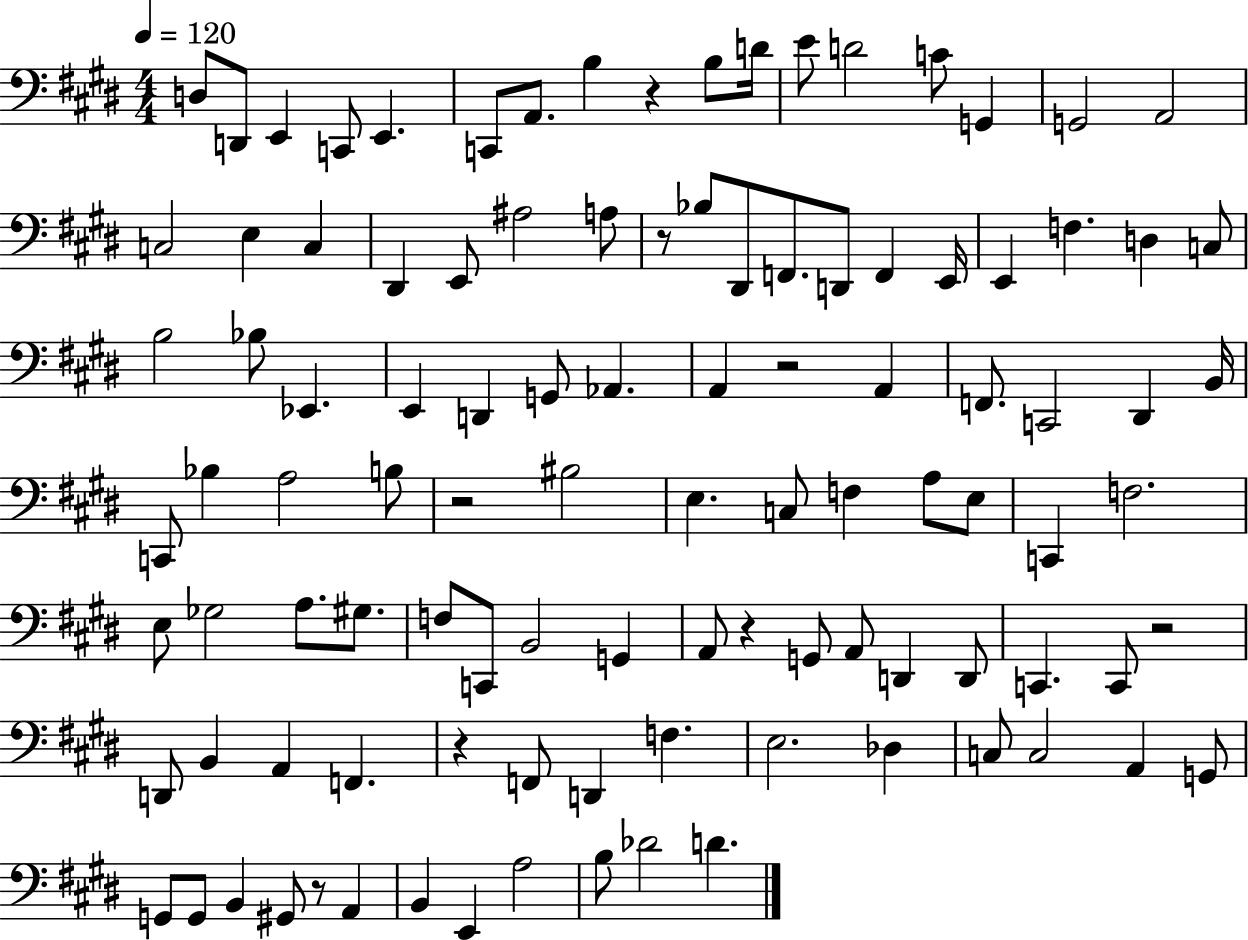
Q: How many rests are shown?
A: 8